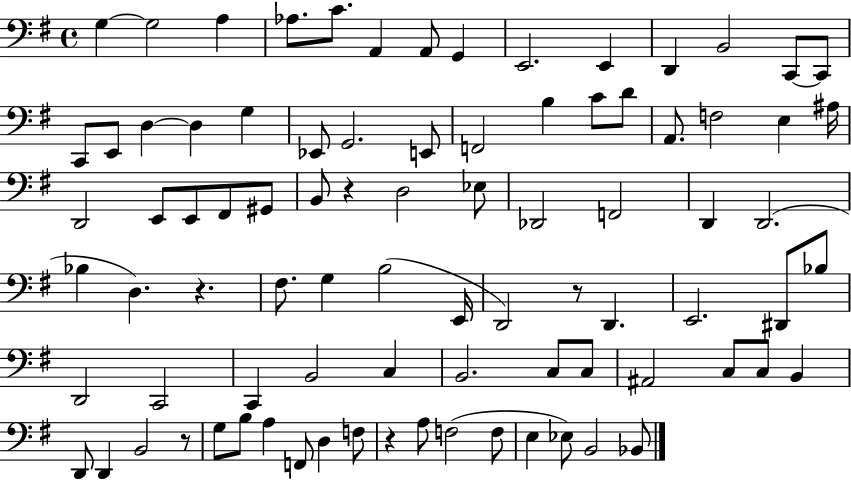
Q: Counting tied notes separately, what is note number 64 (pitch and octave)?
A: C3